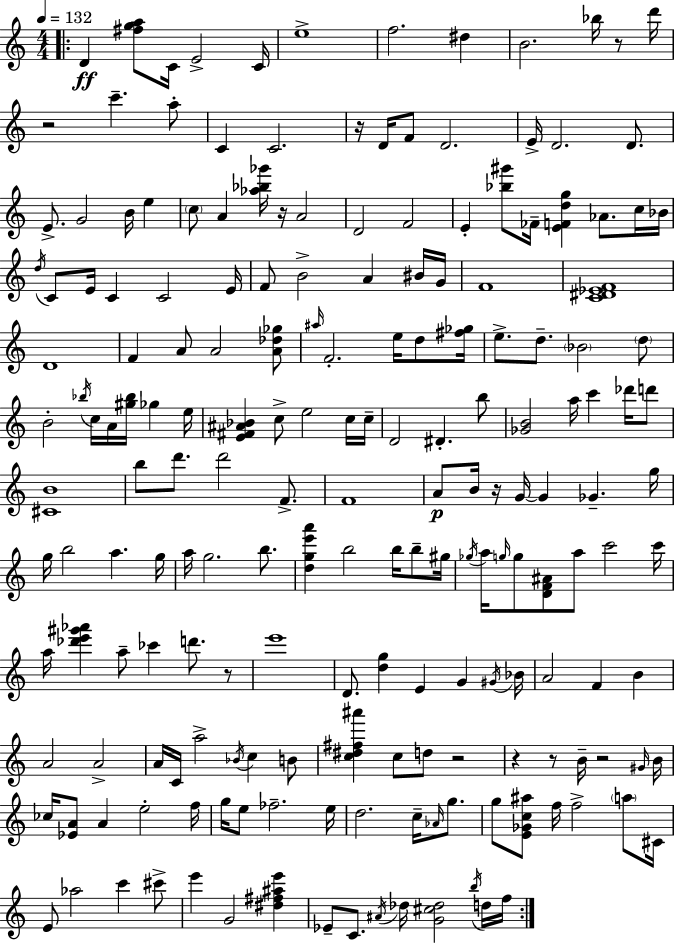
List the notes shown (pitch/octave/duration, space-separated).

D4/q [F#5,G5,A5]/e C4/s E4/h C4/s E5/w F5/h. D#5/q B4/h. Bb5/s R/e D6/s R/h C6/q. A5/e C4/q C4/h. R/s D4/s F4/e D4/h. E4/s D4/h. D4/e. E4/e. G4/h B4/s E5/q C5/e A4/q [Ab5,Bb5,Gb6]/s R/s A4/h D4/h F4/h E4/q [Bb5,G#6]/e Fb4/s [E4,F4,D5,G5]/q Ab4/e. C5/s Bb4/s {D5/s} C4/e E4/s C4/q C4/h E4/s F4/e B4/h A4/q B#4/s G4/s F4/w [C4,D#4,Eb4,F4]/w D4/w F4/q A4/e A4/h [A4,Db5,Gb5]/e {A#5/s} F4/h. E5/s D5/e [F#5,Gb5]/s E5/e. D5/e. Bb4/h D5/e B4/h {Bb5/s} C5/s A4/s [G#5,Bb5]/s Gb5/q E5/s [E4,F#4,A#4,Bb4]/q C5/e E5/h C5/s C5/s D4/h D#4/q. B5/e [Gb4,B4]/h A5/s C6/q Db6/s D6/e [C#4,B4]/w B5/e D6/e. D6/h F4/e. F4/w A4/e B4/s R/s G4/s G4/q Gb4/q. G5/s G5/s B5/h A5/q. G5/s A5/s G5/h. B5/e. [D5,G5,E6,A6]/q B5/h B5/s B5/e G#5/s {Gb5/s} A5/s {G5/s} G5/e [D4,F4,A#4]/e A5/e C6/h C6/s A5/s [Db6,E6,G#6,Ab6]/q A5/e Cb6/q D6/e. R/e E6/w D4/e. [D5,G5]/q E4/q G4/q {G#4/s} Bb4/s A4/h F4/q B4/q A4/h A4/h A4/s C4/s A5/h {Bb4/s} C5/q B4/e [C5,D#5,F#5,A#6]/q C5/e D5/e R/h R/q R/e B4/s R/h {G#4/s} B4/s Cb5/s [Eb4,A4]/e A4/q E5/h F5/s G5/s E5/e Fb5/h. E5/s D5/h. C5/s {Ab4/s} G5/e. G5/e [E4,Gb4,C5,A#5]/e F5/s F5/h A5/e C#4/s E4/e Ab5/h C6/q C#6/e E6/q G4/h [D#5,F#5,A#5,E6]/q Eb4/e C4/e. {A#4/s} Db5/s [G4,C#5,Db5]/h {B5/s} D5/s F5/s